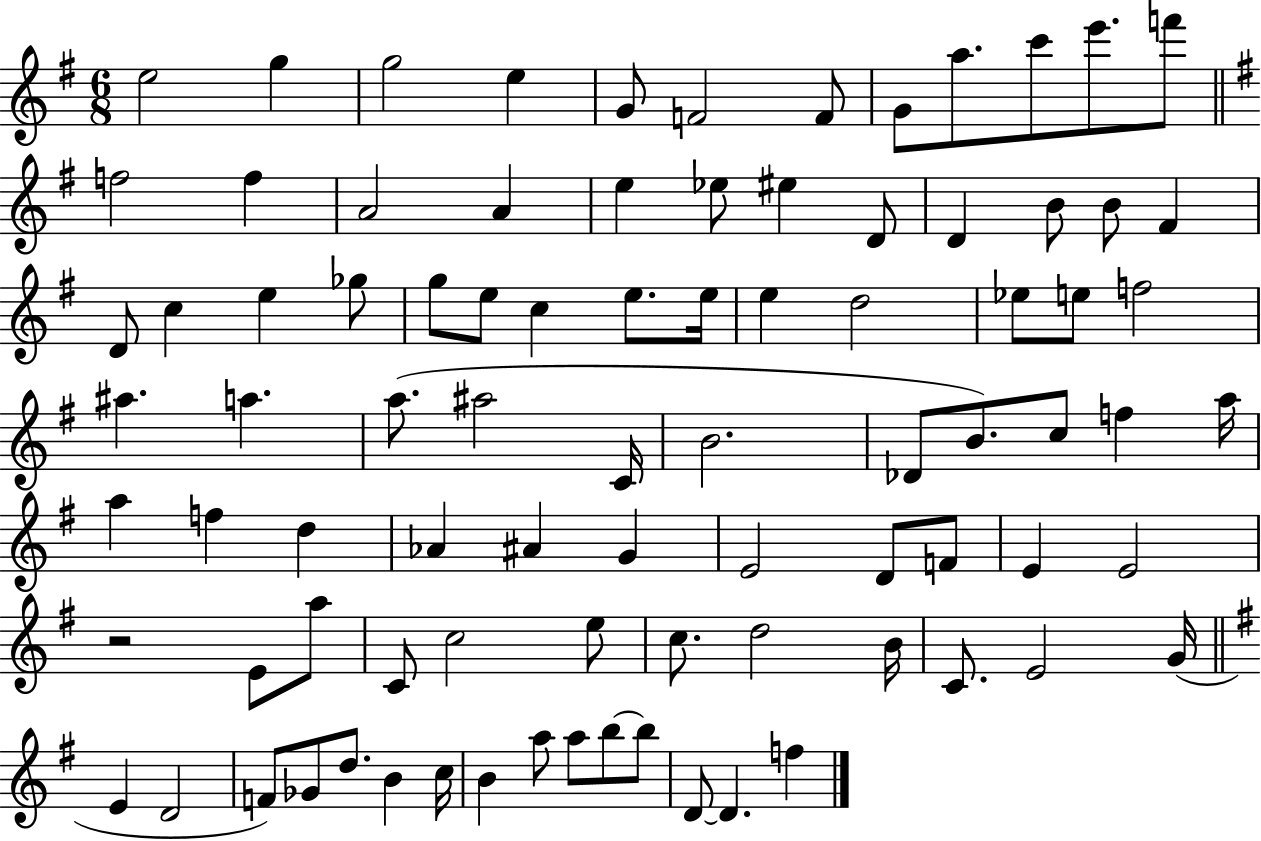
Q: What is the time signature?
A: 6/8